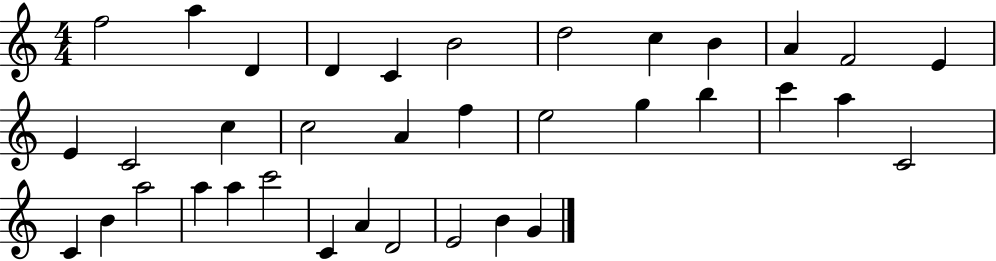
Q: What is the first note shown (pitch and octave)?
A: F5